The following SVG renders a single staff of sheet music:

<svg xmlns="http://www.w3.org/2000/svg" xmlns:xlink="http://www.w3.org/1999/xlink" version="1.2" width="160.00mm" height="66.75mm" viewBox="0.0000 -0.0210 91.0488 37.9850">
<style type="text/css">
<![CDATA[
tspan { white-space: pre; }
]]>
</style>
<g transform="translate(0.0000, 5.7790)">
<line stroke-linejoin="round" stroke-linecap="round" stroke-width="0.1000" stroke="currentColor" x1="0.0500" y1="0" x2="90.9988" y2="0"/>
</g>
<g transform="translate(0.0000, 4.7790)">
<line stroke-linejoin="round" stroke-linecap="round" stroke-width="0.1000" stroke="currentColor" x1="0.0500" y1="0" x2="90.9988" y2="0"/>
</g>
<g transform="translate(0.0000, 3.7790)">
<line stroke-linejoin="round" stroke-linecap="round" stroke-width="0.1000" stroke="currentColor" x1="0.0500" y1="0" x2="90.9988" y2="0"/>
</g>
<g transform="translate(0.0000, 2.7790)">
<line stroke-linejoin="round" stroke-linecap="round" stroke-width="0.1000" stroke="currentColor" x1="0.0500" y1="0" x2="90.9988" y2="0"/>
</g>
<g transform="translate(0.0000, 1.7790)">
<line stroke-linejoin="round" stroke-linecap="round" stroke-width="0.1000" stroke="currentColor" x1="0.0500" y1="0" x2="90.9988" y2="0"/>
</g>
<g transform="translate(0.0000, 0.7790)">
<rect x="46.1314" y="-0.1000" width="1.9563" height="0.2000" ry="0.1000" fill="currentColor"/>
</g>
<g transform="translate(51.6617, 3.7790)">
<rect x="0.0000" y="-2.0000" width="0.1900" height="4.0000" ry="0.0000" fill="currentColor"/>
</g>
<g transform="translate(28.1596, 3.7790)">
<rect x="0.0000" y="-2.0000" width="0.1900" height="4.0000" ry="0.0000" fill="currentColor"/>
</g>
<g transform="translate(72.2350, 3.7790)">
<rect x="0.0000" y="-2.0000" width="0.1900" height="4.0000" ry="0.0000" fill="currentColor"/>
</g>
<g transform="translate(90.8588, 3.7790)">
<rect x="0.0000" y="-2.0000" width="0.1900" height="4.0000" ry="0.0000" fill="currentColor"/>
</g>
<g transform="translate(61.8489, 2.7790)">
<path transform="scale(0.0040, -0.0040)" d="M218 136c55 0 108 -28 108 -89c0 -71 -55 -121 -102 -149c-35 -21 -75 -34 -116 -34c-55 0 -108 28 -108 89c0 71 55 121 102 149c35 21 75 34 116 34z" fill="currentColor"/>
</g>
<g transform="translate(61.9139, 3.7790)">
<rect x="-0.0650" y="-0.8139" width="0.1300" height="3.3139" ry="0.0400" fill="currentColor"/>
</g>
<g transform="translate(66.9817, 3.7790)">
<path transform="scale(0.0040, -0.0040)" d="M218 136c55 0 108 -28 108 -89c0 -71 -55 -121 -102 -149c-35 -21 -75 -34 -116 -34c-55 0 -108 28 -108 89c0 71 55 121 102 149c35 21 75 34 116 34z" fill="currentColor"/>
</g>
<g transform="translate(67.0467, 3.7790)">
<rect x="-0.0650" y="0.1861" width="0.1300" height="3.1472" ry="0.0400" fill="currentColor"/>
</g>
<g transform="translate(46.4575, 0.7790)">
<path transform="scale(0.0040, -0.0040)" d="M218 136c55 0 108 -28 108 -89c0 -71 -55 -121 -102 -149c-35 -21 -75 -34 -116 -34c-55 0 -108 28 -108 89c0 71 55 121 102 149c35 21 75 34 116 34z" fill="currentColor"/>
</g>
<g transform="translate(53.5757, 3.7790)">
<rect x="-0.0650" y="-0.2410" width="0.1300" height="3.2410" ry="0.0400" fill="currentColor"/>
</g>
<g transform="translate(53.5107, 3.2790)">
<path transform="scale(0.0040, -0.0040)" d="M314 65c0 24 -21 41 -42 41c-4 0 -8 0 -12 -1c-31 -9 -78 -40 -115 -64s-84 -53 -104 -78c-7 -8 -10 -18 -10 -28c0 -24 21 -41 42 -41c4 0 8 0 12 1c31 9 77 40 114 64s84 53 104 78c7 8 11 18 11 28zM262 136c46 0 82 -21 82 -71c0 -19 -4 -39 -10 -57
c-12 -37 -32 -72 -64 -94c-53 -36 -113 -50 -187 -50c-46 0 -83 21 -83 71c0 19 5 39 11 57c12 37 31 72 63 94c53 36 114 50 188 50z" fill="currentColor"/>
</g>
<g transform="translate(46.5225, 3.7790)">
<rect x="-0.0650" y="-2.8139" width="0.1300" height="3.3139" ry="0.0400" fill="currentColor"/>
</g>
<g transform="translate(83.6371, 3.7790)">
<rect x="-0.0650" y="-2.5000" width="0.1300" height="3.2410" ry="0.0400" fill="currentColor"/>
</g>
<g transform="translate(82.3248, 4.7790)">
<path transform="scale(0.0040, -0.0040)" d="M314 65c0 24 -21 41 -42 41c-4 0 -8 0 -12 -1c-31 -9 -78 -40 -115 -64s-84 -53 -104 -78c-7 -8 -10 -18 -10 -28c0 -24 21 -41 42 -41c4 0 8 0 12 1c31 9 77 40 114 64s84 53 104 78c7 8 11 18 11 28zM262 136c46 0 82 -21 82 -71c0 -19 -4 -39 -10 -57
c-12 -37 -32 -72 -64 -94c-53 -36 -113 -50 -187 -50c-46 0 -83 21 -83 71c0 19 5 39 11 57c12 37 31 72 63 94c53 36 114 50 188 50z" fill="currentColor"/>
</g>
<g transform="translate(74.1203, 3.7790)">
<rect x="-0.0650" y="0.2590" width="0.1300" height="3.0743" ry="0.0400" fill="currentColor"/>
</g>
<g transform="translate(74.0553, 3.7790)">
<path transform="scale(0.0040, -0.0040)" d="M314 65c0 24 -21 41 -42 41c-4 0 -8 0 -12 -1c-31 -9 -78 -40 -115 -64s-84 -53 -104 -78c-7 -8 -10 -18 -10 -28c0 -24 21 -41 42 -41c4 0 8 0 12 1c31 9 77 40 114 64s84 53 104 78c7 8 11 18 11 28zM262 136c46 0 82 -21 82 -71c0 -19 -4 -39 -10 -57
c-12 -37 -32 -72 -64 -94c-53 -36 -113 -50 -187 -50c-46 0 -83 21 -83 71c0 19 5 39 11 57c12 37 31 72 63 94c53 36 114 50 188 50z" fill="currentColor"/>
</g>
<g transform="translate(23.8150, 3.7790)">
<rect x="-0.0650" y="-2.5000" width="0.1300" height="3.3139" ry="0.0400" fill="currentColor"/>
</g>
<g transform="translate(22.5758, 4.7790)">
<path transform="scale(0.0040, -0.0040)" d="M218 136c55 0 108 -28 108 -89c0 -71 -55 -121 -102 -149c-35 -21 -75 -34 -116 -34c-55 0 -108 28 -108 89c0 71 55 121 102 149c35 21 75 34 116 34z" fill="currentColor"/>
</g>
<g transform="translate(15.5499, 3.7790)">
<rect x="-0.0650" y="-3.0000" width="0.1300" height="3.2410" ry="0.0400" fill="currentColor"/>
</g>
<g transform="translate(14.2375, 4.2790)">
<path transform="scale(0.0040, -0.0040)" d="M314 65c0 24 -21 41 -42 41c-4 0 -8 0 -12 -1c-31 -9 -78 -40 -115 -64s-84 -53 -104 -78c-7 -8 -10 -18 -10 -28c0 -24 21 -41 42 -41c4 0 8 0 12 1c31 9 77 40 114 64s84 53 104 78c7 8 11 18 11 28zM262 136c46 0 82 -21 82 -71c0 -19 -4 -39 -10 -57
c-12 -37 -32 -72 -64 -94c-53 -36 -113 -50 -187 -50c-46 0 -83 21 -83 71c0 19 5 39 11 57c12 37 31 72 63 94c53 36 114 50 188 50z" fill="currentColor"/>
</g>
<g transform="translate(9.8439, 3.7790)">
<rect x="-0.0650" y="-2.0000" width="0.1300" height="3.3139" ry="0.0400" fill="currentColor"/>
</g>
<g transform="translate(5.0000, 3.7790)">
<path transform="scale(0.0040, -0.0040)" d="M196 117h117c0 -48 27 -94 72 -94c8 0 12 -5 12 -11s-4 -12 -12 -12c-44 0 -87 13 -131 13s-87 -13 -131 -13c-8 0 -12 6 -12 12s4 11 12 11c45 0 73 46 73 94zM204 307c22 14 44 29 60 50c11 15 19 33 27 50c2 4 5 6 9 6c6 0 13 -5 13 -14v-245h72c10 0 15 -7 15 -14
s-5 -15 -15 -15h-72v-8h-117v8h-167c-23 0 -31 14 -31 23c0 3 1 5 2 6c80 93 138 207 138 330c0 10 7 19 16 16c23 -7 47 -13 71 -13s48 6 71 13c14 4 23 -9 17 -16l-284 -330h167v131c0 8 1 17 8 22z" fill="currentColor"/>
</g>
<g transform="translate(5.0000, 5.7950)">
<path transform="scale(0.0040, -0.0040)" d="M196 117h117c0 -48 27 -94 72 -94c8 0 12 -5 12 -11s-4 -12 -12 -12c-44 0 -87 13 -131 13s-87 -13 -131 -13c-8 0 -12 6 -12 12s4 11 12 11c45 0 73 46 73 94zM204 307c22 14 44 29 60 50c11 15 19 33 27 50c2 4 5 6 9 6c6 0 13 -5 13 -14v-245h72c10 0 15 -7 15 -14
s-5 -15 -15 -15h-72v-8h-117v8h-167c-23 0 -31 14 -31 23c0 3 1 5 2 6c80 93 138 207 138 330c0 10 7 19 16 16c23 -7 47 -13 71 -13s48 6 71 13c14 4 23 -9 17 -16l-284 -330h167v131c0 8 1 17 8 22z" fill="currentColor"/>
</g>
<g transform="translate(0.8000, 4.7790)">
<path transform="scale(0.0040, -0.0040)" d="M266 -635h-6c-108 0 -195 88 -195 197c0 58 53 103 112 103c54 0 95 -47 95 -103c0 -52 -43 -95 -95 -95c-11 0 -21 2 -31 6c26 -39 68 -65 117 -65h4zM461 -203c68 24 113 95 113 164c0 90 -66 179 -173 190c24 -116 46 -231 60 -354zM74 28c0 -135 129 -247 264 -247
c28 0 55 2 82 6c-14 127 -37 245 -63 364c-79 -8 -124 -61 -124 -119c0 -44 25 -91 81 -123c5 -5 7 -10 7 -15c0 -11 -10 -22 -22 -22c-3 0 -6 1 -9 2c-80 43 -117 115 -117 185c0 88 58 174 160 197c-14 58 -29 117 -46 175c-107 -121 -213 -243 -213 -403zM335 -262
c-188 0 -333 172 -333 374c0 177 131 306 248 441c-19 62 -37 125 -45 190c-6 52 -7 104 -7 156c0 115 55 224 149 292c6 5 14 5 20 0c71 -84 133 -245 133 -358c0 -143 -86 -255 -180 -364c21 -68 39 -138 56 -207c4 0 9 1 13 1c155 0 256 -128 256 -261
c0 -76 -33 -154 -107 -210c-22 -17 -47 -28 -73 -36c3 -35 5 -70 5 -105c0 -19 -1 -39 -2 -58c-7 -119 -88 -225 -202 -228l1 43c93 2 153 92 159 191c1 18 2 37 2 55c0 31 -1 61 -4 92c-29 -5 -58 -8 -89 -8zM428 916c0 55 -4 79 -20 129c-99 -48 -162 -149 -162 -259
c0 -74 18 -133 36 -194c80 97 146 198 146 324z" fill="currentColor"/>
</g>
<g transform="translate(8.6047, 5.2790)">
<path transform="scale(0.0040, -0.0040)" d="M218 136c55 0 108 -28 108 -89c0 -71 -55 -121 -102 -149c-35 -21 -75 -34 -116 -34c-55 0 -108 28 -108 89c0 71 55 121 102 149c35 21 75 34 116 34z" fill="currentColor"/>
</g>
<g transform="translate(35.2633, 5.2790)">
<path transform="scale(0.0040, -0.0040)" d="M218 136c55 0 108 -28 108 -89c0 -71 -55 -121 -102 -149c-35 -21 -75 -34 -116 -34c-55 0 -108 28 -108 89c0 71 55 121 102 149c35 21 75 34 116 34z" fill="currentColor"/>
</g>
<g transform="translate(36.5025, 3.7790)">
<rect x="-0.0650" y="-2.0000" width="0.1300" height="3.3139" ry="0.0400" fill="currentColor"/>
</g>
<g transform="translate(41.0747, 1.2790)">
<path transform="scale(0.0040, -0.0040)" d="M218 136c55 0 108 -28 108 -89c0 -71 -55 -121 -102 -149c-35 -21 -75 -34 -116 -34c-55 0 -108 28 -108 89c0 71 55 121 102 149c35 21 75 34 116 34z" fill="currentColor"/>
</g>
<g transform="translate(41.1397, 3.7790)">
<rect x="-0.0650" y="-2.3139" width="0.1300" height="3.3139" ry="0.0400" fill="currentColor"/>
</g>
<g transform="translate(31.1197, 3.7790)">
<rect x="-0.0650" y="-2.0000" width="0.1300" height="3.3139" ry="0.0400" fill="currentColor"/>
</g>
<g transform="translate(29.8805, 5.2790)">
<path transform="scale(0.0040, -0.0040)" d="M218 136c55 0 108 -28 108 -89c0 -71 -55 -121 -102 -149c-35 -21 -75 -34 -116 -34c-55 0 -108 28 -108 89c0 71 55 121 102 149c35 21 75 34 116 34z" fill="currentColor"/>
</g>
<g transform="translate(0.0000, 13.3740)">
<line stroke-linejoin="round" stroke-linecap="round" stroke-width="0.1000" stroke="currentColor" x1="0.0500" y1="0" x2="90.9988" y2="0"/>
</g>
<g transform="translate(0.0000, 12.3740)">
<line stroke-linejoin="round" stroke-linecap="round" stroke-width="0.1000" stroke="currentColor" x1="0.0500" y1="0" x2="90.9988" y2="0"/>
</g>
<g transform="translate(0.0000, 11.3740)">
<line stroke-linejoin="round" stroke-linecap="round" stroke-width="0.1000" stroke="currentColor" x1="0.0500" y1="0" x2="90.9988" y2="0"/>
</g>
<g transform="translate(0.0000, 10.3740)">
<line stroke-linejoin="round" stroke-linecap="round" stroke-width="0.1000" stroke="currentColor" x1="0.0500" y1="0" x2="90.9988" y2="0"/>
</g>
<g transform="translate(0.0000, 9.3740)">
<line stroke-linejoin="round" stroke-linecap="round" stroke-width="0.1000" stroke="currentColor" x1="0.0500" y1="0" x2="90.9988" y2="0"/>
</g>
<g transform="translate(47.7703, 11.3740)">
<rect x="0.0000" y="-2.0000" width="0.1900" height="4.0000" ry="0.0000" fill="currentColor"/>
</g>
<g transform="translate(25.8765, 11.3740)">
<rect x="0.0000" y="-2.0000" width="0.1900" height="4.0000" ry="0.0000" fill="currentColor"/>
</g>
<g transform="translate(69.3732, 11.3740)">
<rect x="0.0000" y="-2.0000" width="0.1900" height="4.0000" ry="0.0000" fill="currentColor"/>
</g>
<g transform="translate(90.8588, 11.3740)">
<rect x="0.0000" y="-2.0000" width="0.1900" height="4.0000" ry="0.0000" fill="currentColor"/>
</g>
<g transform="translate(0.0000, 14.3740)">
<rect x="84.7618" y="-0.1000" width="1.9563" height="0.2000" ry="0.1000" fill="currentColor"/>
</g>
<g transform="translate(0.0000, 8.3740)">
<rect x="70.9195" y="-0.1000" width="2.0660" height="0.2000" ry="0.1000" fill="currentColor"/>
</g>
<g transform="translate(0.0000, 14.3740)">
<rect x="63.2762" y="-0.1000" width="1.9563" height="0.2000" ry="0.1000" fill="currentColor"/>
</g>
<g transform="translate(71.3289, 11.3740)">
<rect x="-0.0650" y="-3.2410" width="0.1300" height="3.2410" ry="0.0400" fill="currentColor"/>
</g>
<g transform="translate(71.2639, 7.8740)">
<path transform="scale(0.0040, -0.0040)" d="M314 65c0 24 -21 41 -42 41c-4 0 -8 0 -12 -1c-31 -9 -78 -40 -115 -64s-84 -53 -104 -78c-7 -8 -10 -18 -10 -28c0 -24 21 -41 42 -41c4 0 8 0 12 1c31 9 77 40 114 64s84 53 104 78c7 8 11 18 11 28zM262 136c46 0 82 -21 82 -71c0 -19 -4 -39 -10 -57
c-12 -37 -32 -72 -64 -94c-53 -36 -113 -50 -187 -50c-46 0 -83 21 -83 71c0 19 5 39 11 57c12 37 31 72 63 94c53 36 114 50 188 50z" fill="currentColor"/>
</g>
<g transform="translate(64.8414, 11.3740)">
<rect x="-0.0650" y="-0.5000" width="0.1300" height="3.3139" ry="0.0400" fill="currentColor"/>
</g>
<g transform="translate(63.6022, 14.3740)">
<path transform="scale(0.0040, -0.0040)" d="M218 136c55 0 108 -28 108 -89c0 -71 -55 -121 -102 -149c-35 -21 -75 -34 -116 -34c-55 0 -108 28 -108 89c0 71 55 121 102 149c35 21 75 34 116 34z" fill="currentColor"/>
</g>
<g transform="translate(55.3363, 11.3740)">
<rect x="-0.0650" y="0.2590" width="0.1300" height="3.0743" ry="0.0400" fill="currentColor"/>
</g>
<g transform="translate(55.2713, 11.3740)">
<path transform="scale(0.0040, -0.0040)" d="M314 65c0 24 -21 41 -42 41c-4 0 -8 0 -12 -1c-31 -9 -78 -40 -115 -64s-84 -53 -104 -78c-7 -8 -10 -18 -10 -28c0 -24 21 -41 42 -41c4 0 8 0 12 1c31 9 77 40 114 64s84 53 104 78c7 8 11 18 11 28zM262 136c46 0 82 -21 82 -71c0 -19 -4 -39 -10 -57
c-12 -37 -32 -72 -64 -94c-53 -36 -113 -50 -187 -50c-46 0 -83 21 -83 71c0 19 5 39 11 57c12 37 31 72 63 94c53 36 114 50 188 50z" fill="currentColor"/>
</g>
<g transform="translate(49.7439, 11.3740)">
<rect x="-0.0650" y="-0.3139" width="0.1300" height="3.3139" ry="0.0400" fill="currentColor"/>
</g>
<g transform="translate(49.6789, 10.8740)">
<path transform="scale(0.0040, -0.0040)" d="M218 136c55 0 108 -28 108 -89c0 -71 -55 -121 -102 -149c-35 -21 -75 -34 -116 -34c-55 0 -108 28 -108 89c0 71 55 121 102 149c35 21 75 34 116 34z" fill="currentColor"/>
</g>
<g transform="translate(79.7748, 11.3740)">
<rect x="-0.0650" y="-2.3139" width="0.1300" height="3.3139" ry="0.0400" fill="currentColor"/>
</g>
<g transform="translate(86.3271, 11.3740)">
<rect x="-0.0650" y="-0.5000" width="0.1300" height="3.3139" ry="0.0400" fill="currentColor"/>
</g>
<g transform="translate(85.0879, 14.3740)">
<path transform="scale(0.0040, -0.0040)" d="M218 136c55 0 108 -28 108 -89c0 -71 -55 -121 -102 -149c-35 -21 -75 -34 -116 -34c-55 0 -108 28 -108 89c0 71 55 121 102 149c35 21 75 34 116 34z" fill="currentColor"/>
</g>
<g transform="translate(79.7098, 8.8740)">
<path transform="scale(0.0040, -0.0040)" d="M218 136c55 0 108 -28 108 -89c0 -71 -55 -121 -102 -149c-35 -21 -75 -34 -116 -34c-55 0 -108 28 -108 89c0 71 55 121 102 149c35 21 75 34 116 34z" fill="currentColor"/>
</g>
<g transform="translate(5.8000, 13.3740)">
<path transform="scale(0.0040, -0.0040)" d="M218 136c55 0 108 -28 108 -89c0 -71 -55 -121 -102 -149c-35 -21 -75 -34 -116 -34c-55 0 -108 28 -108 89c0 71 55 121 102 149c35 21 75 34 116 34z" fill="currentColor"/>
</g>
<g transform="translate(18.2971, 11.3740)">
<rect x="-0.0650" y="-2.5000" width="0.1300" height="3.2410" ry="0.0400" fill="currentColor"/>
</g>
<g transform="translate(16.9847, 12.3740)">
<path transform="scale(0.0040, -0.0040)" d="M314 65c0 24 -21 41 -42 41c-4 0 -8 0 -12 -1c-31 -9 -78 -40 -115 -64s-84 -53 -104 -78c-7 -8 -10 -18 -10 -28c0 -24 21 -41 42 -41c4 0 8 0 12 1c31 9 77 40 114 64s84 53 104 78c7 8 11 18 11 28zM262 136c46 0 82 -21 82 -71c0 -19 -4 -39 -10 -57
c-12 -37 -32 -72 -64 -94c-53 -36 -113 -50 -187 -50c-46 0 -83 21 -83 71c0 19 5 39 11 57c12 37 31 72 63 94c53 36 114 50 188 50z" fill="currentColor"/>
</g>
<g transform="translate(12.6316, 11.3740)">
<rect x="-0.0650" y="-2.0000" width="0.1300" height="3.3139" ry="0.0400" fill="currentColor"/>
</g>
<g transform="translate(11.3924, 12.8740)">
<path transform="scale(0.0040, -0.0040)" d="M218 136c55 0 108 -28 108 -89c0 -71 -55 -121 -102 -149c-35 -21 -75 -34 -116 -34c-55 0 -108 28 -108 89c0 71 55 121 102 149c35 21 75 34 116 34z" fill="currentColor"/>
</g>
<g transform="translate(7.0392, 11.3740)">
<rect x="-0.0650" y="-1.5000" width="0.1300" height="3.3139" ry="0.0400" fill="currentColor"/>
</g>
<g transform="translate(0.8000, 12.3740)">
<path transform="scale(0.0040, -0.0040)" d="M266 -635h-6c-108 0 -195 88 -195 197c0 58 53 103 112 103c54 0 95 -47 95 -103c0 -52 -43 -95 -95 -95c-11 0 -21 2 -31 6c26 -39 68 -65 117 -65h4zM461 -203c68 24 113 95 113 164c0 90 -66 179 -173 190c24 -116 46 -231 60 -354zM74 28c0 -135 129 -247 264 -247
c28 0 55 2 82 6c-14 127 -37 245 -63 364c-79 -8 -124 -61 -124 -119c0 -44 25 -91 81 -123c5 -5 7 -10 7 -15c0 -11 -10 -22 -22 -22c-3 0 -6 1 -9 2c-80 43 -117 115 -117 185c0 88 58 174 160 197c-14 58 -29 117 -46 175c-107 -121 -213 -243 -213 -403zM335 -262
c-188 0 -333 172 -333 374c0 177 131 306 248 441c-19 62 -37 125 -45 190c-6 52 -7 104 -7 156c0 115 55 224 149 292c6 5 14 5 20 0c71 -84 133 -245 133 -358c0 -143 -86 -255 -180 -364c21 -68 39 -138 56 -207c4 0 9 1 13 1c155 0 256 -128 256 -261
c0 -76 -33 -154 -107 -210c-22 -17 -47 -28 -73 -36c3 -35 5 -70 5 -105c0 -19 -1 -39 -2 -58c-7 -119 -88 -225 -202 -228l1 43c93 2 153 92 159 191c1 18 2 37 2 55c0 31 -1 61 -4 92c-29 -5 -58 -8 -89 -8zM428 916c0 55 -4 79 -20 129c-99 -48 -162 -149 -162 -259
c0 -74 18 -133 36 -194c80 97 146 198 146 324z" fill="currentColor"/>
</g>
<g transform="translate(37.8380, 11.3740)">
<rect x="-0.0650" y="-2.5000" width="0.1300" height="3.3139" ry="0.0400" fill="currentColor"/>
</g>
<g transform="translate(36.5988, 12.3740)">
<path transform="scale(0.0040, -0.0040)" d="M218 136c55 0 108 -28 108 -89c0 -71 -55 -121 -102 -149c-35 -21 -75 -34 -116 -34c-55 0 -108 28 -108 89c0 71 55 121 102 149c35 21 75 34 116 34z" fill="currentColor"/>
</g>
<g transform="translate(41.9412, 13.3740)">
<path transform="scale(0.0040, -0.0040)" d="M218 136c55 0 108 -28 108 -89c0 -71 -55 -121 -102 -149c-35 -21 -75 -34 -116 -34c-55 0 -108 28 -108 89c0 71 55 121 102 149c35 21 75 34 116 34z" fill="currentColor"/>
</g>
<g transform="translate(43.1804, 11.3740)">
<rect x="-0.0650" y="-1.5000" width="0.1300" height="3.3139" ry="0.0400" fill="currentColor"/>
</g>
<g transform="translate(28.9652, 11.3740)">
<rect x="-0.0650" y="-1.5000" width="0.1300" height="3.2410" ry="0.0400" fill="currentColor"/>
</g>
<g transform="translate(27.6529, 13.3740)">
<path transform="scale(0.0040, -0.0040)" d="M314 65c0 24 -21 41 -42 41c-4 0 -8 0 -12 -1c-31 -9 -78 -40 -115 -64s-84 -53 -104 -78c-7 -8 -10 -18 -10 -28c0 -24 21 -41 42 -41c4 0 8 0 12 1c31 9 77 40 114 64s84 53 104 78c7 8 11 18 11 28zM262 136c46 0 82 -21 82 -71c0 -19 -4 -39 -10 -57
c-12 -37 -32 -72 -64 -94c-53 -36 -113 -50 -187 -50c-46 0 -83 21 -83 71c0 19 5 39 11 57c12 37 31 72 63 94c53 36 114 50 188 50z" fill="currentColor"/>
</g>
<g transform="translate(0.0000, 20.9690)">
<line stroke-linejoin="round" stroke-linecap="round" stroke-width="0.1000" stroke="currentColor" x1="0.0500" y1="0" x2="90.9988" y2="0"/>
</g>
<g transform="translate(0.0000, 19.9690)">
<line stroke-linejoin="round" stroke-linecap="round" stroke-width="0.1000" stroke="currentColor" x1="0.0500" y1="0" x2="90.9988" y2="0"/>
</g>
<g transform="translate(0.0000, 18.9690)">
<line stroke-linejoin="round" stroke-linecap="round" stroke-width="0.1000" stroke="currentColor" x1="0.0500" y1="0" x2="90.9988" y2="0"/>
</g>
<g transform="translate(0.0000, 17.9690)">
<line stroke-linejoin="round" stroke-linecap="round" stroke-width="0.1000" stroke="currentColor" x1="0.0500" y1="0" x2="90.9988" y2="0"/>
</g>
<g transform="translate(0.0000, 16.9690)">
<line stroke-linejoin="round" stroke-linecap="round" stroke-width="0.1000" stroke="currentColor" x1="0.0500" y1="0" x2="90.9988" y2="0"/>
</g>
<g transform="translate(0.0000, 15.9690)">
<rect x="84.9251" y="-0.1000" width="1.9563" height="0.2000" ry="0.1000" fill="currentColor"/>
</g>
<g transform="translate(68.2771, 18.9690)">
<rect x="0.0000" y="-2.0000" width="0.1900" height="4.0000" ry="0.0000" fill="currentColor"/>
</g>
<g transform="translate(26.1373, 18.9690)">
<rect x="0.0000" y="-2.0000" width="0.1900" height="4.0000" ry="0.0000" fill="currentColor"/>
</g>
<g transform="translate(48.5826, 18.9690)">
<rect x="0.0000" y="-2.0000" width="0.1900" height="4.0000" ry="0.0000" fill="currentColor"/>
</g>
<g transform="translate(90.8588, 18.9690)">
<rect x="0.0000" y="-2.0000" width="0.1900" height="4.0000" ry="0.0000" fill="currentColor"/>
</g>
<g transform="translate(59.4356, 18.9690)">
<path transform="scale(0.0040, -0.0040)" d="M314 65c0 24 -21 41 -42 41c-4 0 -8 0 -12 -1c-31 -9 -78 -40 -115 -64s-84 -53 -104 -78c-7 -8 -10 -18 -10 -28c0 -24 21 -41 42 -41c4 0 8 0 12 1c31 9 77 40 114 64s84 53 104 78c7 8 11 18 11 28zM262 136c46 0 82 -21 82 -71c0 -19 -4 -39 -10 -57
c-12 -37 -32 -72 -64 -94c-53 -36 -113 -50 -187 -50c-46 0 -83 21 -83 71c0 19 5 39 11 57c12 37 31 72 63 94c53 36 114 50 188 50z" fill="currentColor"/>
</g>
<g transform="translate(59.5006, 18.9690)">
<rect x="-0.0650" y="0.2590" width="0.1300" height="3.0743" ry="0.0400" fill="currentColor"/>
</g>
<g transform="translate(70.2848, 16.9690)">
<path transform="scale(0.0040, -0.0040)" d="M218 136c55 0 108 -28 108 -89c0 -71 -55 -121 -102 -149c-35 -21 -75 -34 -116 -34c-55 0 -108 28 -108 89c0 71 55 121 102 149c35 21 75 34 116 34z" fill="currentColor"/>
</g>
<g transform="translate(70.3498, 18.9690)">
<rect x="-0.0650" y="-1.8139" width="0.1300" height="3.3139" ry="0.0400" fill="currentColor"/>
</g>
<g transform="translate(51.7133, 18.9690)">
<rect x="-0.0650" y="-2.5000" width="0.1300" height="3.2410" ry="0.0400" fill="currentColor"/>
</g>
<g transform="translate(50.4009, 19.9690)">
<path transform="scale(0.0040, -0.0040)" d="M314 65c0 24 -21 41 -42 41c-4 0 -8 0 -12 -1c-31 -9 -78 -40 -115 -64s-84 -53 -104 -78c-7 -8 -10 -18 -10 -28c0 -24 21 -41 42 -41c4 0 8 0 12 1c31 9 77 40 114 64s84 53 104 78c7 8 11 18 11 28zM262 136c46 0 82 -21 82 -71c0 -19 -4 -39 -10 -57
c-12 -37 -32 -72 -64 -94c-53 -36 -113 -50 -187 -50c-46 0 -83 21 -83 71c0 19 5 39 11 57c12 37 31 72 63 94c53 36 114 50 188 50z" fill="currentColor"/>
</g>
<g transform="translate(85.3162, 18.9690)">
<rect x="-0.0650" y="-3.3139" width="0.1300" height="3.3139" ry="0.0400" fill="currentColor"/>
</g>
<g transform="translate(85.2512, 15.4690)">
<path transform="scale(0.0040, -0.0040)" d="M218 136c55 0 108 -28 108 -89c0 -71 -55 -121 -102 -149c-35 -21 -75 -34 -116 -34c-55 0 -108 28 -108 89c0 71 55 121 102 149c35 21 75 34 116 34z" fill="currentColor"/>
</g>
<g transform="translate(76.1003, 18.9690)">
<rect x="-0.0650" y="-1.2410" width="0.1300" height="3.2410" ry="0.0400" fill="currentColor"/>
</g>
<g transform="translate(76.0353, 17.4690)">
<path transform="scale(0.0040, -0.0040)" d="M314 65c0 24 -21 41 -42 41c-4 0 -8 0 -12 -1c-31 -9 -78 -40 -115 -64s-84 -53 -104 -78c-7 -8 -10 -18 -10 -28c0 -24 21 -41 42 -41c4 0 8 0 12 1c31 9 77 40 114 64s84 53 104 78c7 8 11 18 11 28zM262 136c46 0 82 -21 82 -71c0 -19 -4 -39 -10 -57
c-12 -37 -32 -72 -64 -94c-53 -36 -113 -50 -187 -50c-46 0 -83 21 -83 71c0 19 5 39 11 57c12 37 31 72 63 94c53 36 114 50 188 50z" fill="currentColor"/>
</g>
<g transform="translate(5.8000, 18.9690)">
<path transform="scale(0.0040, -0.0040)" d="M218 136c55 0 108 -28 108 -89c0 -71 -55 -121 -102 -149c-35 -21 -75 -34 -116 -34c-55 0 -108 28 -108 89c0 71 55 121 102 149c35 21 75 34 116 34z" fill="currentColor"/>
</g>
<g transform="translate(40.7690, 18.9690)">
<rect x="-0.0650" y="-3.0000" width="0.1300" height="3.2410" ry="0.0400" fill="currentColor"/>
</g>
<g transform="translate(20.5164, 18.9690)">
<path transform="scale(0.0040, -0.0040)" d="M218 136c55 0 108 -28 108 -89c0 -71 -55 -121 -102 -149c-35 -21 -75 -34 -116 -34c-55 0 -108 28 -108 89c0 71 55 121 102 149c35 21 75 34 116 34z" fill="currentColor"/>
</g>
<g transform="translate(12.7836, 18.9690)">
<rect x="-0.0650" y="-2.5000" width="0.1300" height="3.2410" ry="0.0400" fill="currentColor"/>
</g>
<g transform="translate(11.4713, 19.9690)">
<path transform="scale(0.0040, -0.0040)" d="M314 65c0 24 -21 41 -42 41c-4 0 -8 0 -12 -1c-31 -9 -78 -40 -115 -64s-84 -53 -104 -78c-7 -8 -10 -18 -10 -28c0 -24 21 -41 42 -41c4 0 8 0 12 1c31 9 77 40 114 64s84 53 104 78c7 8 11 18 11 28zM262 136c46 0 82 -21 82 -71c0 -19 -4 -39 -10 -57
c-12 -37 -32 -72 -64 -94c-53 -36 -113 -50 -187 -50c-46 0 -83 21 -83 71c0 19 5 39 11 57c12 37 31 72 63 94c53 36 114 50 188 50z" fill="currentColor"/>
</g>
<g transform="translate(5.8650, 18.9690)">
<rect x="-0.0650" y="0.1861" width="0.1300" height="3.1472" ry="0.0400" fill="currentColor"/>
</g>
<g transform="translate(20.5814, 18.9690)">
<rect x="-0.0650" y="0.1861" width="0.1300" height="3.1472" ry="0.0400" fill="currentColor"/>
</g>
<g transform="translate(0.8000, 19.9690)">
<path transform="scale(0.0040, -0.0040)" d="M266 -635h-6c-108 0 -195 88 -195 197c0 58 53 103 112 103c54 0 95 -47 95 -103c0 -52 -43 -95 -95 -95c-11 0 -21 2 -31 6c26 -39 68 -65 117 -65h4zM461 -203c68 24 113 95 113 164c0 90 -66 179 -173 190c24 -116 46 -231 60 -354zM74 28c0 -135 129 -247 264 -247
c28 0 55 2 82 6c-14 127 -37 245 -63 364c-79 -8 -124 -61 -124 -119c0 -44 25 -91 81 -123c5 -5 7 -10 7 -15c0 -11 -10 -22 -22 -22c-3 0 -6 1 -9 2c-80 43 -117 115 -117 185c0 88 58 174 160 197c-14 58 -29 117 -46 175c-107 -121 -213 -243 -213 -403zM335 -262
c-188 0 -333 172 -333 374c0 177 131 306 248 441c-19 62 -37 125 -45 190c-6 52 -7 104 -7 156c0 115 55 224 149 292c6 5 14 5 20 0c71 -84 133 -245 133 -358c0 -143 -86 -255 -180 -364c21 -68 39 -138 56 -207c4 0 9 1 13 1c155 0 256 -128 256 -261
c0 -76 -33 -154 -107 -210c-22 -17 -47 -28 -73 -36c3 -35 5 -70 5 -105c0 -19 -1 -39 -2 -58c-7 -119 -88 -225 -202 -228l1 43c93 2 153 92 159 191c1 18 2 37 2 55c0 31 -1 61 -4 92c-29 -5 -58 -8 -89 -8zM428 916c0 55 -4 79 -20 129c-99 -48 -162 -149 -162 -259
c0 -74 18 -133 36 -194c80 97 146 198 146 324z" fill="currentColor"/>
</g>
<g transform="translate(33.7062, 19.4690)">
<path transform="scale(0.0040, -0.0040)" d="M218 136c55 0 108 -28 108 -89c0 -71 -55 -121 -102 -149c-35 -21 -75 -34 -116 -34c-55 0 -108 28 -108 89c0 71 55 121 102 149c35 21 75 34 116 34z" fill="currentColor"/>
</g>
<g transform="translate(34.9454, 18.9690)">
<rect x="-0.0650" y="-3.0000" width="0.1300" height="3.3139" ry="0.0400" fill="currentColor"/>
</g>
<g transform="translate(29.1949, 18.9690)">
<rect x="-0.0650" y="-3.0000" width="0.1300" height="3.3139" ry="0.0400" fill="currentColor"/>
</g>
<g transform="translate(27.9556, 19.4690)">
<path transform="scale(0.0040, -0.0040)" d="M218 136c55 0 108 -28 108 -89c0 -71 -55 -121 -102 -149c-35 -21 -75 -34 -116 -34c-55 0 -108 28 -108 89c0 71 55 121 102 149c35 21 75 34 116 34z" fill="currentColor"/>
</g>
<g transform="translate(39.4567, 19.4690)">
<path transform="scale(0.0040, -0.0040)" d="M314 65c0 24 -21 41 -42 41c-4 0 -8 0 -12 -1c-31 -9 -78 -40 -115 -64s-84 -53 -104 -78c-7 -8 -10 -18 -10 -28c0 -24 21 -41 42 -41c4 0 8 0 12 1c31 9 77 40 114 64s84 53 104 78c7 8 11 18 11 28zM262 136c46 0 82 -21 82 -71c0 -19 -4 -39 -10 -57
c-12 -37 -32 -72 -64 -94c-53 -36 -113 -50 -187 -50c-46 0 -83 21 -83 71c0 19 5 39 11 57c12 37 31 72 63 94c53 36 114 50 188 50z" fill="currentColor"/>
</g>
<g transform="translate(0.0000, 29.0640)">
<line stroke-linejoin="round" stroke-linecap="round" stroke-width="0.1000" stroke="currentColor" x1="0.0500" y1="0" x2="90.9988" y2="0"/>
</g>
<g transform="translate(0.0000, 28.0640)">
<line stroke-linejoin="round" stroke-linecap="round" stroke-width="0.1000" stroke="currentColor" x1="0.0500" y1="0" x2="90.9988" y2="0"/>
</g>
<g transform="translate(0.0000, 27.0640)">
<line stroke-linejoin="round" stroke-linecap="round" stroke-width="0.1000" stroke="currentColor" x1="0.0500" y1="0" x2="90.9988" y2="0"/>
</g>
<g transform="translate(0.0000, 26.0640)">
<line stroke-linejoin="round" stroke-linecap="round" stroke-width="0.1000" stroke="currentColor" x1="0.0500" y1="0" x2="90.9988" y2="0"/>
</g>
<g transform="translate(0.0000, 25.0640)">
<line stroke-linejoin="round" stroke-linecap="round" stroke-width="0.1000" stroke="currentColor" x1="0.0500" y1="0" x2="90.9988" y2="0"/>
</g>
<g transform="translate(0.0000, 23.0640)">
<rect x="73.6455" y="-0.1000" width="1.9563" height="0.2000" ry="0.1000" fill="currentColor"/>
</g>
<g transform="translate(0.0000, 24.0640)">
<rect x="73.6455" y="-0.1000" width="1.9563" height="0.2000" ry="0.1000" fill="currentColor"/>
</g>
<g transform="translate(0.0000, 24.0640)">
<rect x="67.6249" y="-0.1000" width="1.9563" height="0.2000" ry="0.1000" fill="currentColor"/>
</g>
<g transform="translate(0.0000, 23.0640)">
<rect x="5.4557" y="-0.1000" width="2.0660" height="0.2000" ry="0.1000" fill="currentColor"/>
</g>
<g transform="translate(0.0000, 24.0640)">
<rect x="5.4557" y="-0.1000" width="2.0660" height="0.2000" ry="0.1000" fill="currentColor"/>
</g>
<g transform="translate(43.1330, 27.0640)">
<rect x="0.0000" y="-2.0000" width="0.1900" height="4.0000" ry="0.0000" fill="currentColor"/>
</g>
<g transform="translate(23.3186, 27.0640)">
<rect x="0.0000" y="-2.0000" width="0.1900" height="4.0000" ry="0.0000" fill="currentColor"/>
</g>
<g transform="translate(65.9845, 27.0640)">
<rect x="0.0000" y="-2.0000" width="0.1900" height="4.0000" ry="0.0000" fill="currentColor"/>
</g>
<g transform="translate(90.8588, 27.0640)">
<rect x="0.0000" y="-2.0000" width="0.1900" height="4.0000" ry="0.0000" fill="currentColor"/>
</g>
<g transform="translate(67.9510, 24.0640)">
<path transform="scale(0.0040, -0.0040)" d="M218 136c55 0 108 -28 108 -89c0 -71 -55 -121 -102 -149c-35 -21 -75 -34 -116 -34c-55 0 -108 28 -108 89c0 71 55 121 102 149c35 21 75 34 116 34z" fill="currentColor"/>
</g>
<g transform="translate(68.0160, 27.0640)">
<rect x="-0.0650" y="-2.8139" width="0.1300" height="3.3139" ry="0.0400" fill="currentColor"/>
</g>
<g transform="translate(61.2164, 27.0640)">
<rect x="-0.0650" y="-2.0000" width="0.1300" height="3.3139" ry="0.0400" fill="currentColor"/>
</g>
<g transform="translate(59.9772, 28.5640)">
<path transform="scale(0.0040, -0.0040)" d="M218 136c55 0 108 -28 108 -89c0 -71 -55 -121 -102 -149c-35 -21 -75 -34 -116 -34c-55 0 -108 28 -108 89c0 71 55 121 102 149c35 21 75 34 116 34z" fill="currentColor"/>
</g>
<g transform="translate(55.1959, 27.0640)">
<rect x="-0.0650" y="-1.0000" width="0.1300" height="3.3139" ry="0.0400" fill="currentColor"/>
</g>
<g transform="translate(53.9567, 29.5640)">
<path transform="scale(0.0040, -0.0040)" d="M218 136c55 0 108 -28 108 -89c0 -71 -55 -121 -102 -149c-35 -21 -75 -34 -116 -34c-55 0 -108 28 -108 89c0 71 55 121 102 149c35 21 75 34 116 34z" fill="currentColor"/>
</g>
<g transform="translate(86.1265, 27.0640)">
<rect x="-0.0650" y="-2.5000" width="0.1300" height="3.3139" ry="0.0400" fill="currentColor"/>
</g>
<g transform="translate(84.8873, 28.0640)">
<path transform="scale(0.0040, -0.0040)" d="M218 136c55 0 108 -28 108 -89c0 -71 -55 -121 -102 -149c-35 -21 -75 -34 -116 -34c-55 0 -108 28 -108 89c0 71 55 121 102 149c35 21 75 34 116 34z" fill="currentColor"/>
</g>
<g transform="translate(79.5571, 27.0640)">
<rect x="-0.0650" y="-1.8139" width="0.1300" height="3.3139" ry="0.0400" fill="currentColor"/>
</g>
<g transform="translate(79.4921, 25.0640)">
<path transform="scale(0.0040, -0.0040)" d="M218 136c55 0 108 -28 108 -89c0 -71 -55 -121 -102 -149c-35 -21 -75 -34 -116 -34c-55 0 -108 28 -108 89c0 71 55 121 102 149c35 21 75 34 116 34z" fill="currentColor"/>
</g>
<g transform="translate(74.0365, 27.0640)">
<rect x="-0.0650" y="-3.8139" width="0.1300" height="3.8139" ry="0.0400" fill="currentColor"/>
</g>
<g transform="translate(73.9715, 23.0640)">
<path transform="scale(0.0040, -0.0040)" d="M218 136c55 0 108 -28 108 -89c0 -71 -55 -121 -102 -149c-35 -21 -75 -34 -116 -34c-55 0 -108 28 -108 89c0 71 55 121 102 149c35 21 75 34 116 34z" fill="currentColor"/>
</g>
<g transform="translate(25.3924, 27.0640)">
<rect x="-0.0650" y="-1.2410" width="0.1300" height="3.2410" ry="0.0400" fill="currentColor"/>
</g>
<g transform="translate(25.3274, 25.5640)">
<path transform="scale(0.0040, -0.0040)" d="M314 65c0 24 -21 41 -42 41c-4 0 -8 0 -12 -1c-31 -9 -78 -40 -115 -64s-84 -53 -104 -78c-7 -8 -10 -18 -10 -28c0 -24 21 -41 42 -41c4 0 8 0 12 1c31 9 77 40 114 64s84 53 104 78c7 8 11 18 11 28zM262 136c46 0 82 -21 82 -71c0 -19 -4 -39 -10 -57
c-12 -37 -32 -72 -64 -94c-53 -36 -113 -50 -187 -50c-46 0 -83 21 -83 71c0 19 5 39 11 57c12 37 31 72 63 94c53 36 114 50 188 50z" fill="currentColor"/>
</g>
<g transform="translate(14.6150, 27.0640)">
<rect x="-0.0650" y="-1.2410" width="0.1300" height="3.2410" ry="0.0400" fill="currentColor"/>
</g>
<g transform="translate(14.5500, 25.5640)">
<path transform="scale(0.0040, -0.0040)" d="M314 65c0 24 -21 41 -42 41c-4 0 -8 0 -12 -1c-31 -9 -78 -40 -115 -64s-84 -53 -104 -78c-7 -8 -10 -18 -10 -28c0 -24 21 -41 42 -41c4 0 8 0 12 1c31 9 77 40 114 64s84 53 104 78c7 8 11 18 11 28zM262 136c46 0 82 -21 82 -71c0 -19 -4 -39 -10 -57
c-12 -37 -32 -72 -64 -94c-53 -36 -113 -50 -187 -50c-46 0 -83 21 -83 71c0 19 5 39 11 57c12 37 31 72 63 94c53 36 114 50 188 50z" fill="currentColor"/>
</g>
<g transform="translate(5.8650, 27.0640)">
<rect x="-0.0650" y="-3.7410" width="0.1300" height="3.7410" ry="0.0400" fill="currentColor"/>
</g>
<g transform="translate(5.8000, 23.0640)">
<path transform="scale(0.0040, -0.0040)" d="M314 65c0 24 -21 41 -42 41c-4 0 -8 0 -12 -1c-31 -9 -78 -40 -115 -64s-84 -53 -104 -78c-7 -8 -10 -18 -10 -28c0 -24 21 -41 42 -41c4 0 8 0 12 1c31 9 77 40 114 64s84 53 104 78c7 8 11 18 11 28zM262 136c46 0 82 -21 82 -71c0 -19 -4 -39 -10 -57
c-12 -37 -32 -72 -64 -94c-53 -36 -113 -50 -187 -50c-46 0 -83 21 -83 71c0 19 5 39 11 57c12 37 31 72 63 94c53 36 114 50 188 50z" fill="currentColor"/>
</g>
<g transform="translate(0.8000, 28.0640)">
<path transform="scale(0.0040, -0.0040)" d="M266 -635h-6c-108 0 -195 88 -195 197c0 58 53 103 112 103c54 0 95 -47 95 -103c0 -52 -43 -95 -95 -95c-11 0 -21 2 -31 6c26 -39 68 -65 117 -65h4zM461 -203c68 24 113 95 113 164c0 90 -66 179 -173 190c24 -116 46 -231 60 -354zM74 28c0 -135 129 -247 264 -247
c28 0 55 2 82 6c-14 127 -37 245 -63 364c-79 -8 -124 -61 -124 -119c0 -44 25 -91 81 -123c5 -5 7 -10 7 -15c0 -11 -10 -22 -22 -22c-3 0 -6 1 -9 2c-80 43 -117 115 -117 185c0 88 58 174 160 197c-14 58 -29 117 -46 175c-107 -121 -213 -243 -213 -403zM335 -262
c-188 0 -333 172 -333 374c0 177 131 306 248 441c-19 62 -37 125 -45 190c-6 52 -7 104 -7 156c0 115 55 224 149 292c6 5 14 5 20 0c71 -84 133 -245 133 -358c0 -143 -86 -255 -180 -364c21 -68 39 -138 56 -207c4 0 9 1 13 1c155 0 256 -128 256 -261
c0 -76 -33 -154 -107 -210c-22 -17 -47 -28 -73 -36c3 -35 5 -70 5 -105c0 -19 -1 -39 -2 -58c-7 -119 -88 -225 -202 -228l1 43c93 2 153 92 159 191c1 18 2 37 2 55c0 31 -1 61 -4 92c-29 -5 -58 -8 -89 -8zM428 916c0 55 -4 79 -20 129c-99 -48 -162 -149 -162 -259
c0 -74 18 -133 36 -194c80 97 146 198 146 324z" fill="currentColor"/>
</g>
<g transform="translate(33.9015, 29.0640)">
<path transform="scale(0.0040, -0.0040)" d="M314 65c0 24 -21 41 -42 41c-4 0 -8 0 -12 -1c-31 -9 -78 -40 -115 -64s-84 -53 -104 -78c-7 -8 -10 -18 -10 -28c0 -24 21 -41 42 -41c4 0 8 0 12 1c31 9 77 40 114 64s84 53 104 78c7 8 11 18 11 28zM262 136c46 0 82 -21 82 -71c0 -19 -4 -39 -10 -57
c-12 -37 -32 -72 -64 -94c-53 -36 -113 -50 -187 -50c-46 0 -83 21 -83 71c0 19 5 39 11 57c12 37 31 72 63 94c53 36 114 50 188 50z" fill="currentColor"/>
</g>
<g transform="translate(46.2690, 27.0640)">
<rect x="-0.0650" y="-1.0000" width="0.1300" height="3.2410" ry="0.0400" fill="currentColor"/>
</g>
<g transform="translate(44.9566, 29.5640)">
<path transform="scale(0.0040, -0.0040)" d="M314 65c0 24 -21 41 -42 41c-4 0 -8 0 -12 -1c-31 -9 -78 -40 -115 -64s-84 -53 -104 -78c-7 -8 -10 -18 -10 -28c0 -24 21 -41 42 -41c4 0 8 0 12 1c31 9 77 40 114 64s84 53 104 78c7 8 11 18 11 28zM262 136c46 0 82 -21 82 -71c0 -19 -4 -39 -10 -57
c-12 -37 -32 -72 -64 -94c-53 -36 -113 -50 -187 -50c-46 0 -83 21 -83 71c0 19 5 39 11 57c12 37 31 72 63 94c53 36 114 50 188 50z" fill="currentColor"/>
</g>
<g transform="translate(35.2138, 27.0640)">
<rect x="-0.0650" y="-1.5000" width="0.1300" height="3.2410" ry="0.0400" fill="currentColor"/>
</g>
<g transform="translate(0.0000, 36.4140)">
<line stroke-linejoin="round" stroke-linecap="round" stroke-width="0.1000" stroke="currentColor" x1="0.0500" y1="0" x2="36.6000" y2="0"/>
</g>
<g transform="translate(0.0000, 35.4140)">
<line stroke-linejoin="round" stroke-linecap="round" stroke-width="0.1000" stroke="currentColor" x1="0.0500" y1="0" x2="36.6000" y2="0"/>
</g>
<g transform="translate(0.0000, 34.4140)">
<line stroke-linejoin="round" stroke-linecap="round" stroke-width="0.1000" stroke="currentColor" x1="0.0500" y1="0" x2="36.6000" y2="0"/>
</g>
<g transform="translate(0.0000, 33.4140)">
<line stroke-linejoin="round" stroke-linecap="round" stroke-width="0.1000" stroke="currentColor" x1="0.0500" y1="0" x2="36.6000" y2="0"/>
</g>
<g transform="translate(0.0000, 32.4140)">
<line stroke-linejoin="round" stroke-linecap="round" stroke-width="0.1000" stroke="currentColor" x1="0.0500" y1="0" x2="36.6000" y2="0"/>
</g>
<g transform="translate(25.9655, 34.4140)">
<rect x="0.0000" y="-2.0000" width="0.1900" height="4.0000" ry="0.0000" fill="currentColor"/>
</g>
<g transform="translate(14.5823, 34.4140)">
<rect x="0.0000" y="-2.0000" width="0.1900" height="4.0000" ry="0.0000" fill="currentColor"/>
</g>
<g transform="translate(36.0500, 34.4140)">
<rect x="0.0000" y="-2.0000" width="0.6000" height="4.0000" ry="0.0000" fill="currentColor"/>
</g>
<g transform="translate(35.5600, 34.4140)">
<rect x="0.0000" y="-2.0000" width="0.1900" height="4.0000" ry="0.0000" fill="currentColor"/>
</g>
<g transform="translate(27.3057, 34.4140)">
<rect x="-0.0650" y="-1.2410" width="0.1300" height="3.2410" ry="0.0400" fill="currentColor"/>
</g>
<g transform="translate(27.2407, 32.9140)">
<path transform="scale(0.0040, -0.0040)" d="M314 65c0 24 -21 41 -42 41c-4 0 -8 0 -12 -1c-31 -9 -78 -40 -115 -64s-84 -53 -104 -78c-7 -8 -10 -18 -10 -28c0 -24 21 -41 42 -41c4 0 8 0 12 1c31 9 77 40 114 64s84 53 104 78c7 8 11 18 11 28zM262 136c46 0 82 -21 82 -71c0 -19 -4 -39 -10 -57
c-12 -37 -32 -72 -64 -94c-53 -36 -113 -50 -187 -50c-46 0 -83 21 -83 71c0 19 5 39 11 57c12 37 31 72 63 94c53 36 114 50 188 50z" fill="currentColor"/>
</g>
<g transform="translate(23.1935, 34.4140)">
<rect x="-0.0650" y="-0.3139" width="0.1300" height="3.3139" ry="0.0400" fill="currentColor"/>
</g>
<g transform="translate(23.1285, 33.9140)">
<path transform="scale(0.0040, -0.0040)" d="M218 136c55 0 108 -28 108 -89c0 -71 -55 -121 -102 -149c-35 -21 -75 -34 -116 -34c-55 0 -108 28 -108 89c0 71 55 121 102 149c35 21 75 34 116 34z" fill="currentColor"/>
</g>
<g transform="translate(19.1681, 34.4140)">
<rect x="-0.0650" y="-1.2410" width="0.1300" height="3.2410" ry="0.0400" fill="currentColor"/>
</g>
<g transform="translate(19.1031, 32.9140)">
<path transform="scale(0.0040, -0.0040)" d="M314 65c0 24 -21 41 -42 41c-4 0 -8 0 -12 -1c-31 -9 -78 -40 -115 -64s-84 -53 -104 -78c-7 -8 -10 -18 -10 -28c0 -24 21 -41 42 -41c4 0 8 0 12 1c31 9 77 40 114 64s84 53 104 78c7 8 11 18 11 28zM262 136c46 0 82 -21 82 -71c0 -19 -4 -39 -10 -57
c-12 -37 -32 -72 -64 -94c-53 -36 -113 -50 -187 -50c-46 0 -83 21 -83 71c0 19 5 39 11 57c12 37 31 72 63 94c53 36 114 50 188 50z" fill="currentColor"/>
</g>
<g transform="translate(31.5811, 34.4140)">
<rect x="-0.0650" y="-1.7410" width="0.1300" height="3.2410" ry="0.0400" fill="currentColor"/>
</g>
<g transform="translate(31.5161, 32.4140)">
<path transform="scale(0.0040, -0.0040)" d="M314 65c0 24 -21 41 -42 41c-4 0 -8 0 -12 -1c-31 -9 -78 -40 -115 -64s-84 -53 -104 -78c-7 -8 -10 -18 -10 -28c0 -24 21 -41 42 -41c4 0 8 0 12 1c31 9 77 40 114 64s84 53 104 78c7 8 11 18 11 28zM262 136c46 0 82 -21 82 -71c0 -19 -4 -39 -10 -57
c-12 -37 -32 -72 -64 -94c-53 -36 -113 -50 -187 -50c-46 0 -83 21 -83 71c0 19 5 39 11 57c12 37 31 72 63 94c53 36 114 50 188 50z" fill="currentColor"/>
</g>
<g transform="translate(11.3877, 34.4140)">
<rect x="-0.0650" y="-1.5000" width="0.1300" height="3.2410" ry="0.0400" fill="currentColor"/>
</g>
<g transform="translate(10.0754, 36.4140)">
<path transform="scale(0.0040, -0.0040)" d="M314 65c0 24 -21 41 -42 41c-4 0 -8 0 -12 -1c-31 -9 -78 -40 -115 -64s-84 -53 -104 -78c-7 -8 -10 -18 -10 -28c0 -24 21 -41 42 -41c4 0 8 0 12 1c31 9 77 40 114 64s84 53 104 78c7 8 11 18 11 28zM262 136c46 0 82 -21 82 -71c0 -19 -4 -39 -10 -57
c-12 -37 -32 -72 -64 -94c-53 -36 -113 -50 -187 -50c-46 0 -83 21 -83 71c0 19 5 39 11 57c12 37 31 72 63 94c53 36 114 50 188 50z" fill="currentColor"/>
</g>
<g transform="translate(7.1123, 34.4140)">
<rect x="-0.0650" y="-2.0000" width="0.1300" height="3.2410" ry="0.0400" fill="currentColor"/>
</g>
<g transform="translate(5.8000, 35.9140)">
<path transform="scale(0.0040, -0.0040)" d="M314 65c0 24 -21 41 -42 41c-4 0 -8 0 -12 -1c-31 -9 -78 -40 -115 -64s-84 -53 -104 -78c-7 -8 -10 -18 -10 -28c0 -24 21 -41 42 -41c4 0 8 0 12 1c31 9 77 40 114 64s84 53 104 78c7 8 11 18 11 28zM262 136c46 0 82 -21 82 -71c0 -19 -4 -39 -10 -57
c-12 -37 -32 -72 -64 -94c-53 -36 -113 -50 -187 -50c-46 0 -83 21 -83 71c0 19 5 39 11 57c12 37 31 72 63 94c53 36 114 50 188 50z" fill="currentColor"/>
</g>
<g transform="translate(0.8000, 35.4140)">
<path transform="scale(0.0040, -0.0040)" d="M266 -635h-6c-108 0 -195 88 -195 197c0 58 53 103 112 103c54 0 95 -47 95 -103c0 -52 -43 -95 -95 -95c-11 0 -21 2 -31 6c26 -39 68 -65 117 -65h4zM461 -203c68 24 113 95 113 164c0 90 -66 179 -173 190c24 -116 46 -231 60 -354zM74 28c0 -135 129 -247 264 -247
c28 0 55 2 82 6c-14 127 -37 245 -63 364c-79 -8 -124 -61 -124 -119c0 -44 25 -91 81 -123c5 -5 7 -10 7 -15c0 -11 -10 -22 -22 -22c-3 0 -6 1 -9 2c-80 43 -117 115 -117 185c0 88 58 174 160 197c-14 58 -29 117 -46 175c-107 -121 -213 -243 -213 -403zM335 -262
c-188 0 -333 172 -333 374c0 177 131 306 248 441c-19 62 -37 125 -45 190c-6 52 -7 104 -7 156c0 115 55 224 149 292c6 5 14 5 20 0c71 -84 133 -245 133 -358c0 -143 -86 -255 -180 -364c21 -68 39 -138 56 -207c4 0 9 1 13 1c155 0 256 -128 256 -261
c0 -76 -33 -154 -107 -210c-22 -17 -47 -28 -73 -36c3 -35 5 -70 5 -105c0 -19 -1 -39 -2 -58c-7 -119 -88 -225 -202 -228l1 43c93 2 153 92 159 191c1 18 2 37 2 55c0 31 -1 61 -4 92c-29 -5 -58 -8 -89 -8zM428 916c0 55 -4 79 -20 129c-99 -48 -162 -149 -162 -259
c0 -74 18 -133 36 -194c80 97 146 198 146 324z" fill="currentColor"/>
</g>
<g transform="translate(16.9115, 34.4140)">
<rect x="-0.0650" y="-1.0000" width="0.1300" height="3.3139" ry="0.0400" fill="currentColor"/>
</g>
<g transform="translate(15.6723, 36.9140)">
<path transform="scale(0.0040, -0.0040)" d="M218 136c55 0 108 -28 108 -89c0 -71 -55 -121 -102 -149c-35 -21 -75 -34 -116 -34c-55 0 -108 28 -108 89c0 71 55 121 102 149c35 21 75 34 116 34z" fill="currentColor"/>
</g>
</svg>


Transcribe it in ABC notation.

X:1
T:
M:4/4
L:1/8
K:C
F2 A4 G2 | F2 F2 g2 a2 | c4 d2 B2 | B4 G4 |
E2 F2 G4 | E4 G2 E2 | c2 B4 C2 | b4 g2 C2 |
B2 G4 B2 | A2 A2 A4 | G4 B4 | f2 e4 b2 |
c'4 e4 | e4 E4 | D4 D2 F2 | a2 c'2 f2 G2 |
F4 E4 | D2 e4 c2 | e4 f4 |]